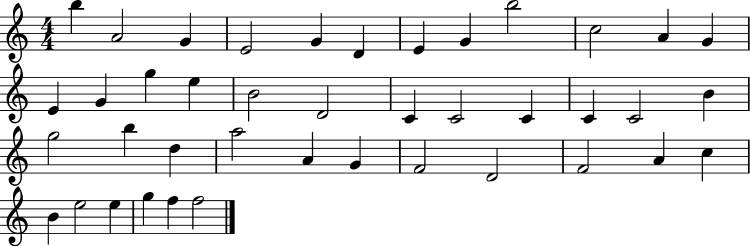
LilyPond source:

{
  \clef treble
  \numericTimeSignature
  \time 4/4
  \key c \major
  b''4 a'2 g'4 | e'2 g'4 d'4 | e'4 g'4 b''2 | c''2 a'4 g'4 | \break e'4 g'4 g''4 e''4 | b'2 d'2 | c'4 c'2 c'4 | c'4 c'2 b'4 | \break g''2 b''4 d''4 | a''2 a'4 g'4 | f'2 d'2 | f'2 a'4 c''4 | \break b'4 e''2 e''4 | g''4 f''4 f''2 | \bar "|."
}